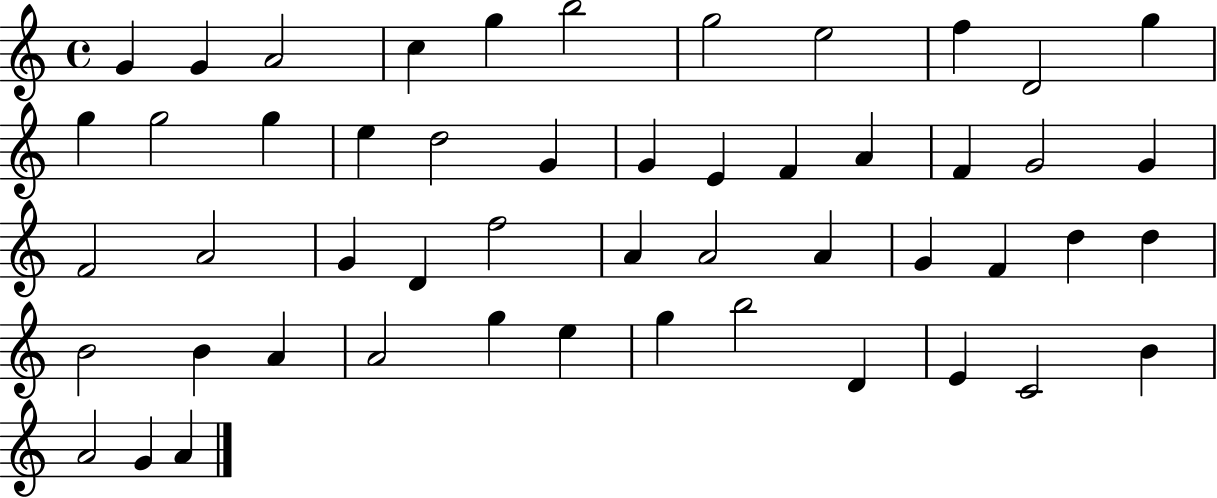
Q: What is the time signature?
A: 4/4